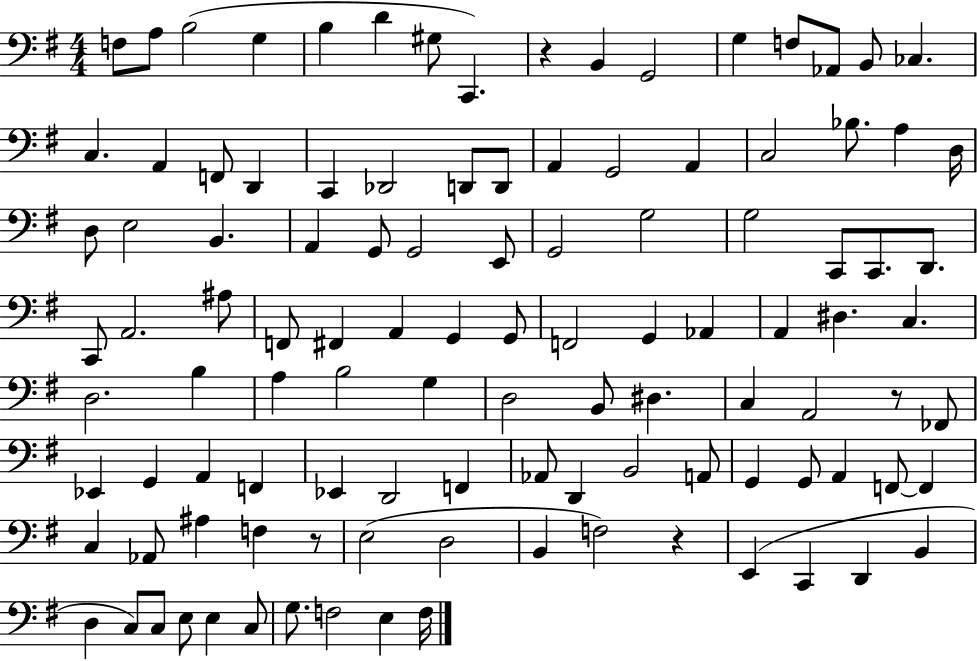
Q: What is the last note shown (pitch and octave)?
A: F3